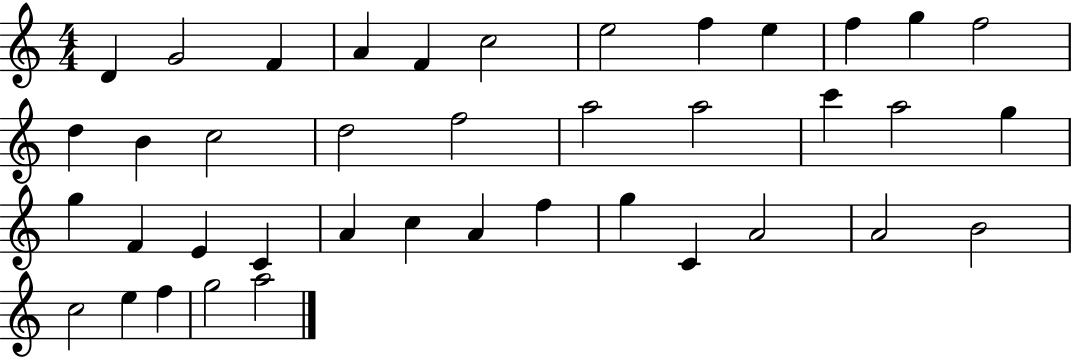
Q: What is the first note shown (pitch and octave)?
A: D4